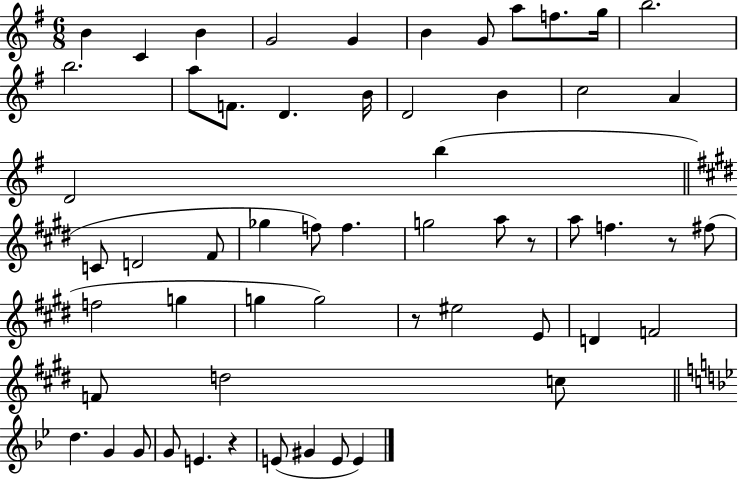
{
  \clef treble
  \numericTimeSignature
  \time 6/8
  \key g \major
  b'4 c'4 b'4 | g'2 g'4 | b'4 g'8 a''8 f''8. g''16 | b''2. | \break b''2. | a''8 f'8. d'4. b'16 | d'2 b'4 | c''2 a'4 | \break d'2 b''4( | \bar "||" \break \key e \major c'8 d'2 fis'8 | ges''4 f''8) f''4. | g''2 a''8 r8 | a''8 f''4. r8 fis''8( | \break f''2 g''4 | g''4 g''2) | r8 eis''2 e'8 | d'4 f'2 | \break f'8 d''2 c''8 | \bar "||" \break \key bes \major d''4. g'4 g'8 | g'8 e'4. r4 | e'8( gis'4 e'8 e'4) | \bar "|."
}